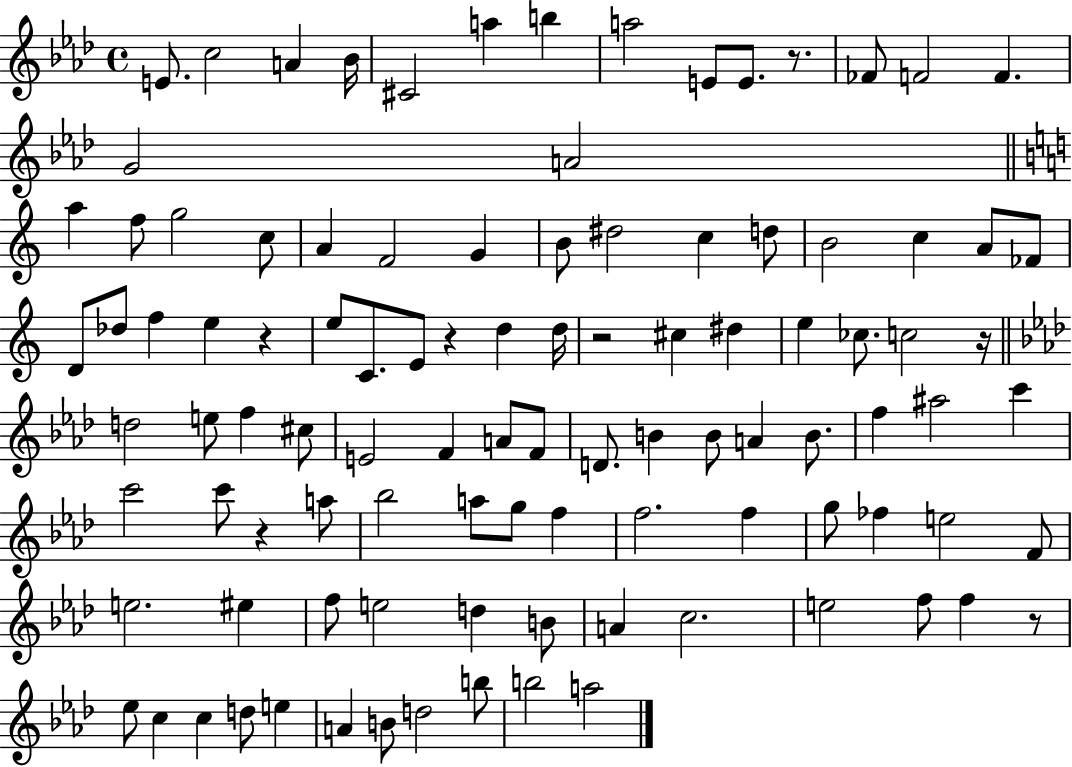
{
  \clef treble
  \time 4/4
  \defaultTimeSignature
  \key aes \major
  e'8. c''2 a'4 bes'16 | cis'2 a''4 b''4 | a''2 e'8 e'8. r8. | fes'8 f'2 f'4. | \break g'2 a'2 | \bar "||" \break \key c \major a''4 f''8 g''2 c''8 | a'4 f'2 g'4 | b'8 dis''2 c''4 d''8 | b'2 c''4 a'8 fes'8 | \break d'8 des''8 f''4 e''4 r4 | e''8 c'8. e'8 r4 d''4 d''16 | r2 cis''4 dis''4 | e''4 ces''8. c''2 r16 | \break \bar "||" \break \key f \minor d''2 e''8 f''4 cis''8 | e'2 f'4 a'8 f'8 | d'8. b'4 b'8 a'4 b'8. | f''4 ais''2 c'''4 | \break c'''2 c'''8 r4 a''8 | bes''2 a''8 g''8 f''4 | f''2. f''4 | g''8 fes''4 e''2 f'8 | \break e''2. eis''4 | f''8 e''2 d''4 b'8 | a'4 c''2. | e''2 f''8 f''4 r8 | \break ees''8 c''4 c''4 d''8 e''4 | a'4 b'8 d''2 b''8 | b''2 a''2 | \bar "|."
}